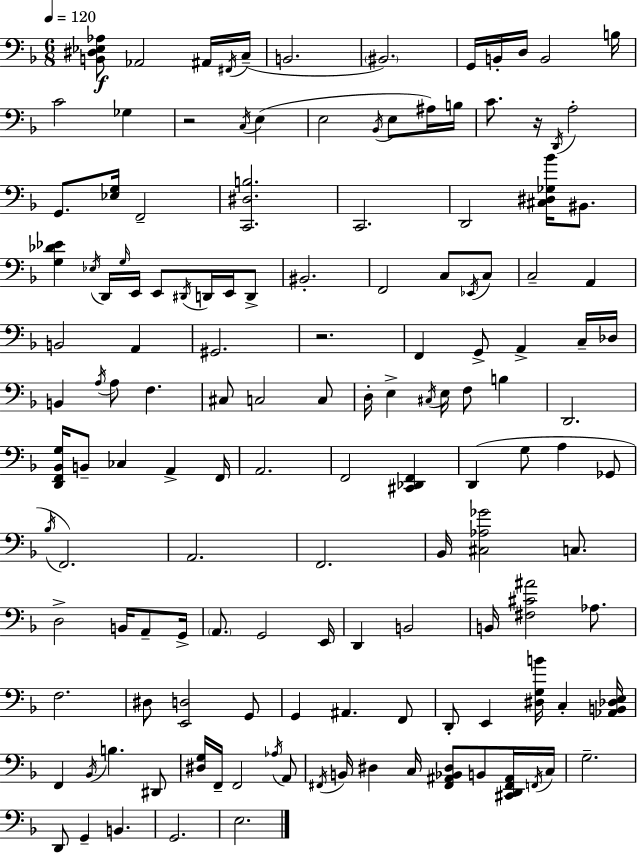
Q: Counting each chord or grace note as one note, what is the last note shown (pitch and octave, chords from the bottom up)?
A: E3